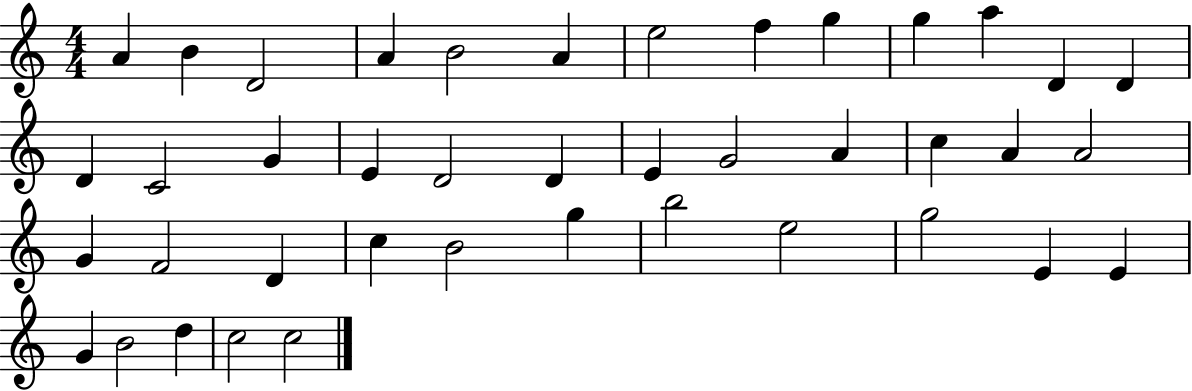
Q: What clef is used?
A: treble